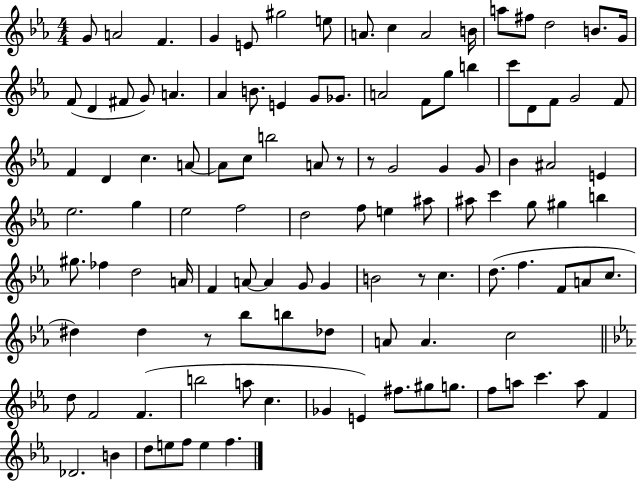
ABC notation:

X:1
T:
M:4/4
L:1/8
K:Eb
G =A4 F3 | G2 =E ^g4 =e | =A3/2 c2 =A4 =B/2 | =a ^f d4 =B3/2 G/2 |
(F D2 ^F G) =A3 | A2 =B3/2 =E2 G _G3/2 | =A4 F g =b2 | c' D F G4 F |
F2 D2 c3 =A- | =A c =b4 =A z | z G4 G2 G | B2 ^A4 =E2 |
e6 g2 | e4 f4 | d4 f =e2 ^a | ^a c'2 g ^g2 =b2 |
^g3/2 _f2 d4 =A/2 | F2 =A- =A2 G G2 | =B4 z c3 | (d3/2 f3 F =A c3/2 |
^d2) ^d2 z b =b _d | =A =A3 c4 ||
K:Cm
d F4 (F3 | =b4 =a c3 | _G2 =E2) ^f3/2 ^g =g3/2 | f =a c'3 =a F2 |
_D6 =B2 | d =e f =e2 f3 |]